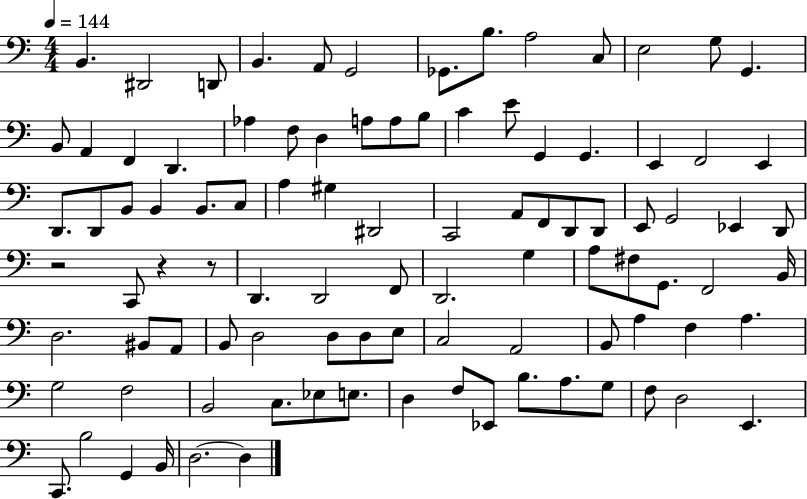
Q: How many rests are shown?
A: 3